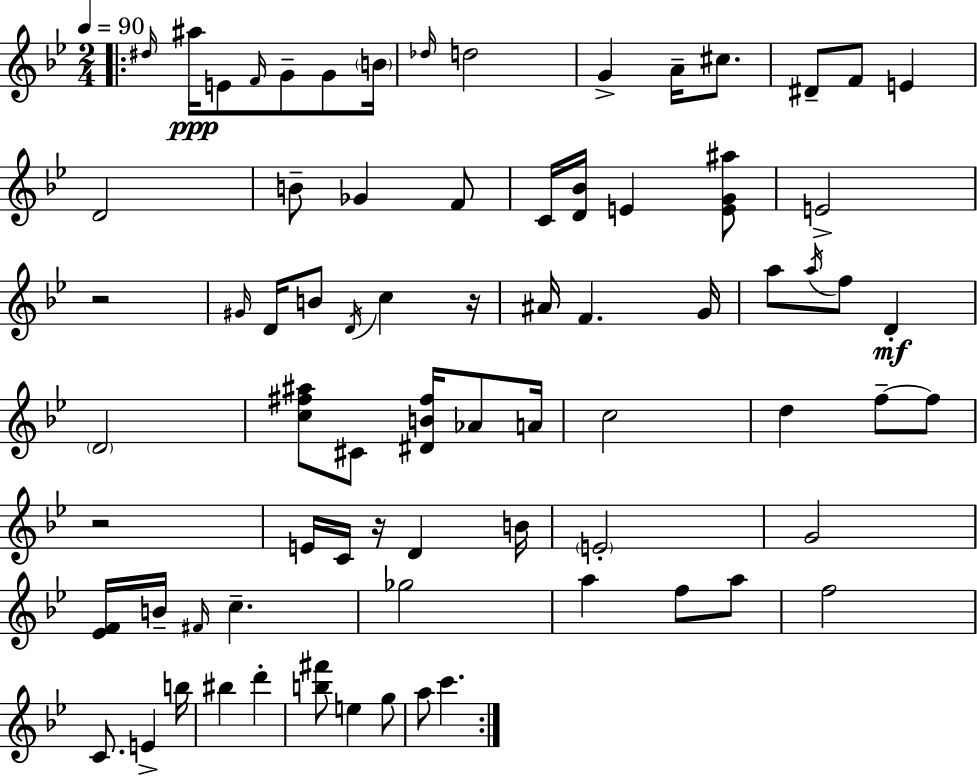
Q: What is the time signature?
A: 2/4